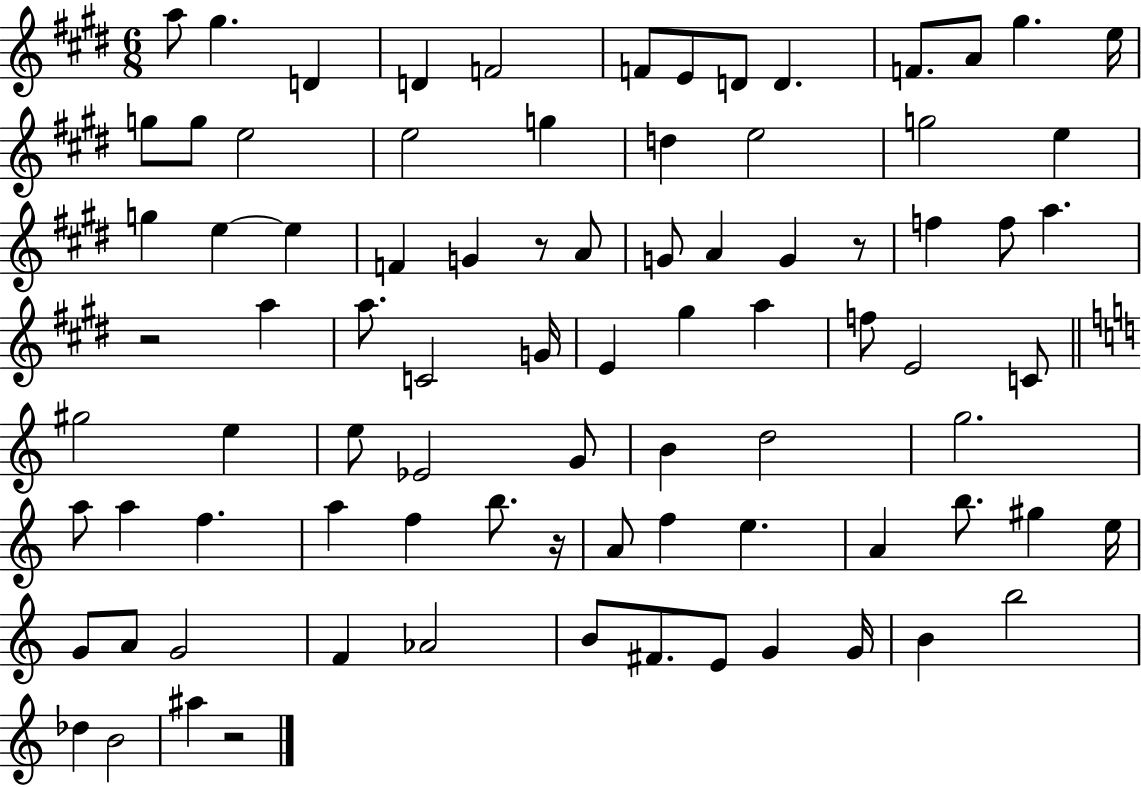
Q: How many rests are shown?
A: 5